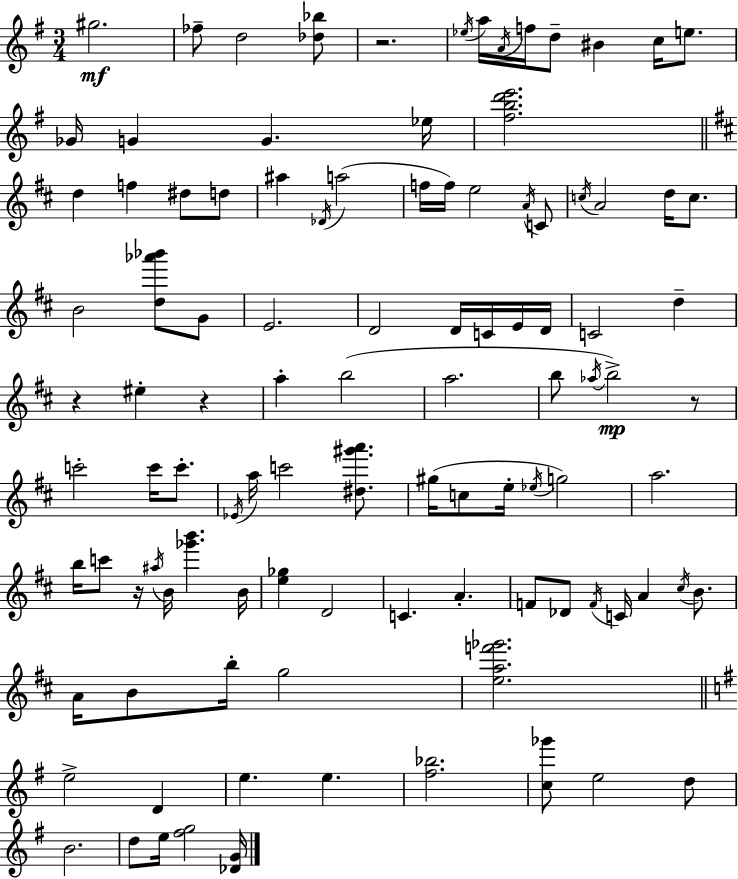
G#5/h. Fb5/e D5/h [Db5,Bb5]/e R/h. {Eb5/s} A5/s {A4/s} F5/s D5/e B#4/q C5/s E5/e. Gb4/s G4/q G4/q. Eb5/s [F#5,B5,D6,E6]/h. D5/q F5/q D#5/e D5/e A#5/q {Db4/s} A5/h F5/s F5/s E5/h {A4/s} C4/e {C5/s} A4/h D5/s C5/e. B4/h [D5,Ab6,Bb6]/e G4/e E4/h. D4/h D4/s C4/s E4/s D4/s C4/h D5/q R/q E#5/q R/q A5/q B5/h A5/h. B5/e {Ab5/s} B5/h R/e C6/h C6/s C6/e. {Eb4/s} A5/s C6/h [D#5,G#6,A6]/e. G#5/s C5/e E5/s {Eb5/s} G5/h A5/h. B5/s C6/e R/s {A#5/s} B4/s [Gb6,B6]/q. B4/s [E5,Gb5]/q D4/h C4/q. A4/q. F4/e Db4/e {F4/s} C4/s A4/q {C#5/s} B4/e. A4/s B4/e B5/s G5/h [E5,A5,F6,Gb6]/h. E5/h D4/q E5/q. E5/q. [F#5,Bb5]/h. [C5,Gb6]/e E5/h D5/e B4/h. D5/e E5/s [F#5,G5]/h [Db4,G4]/s